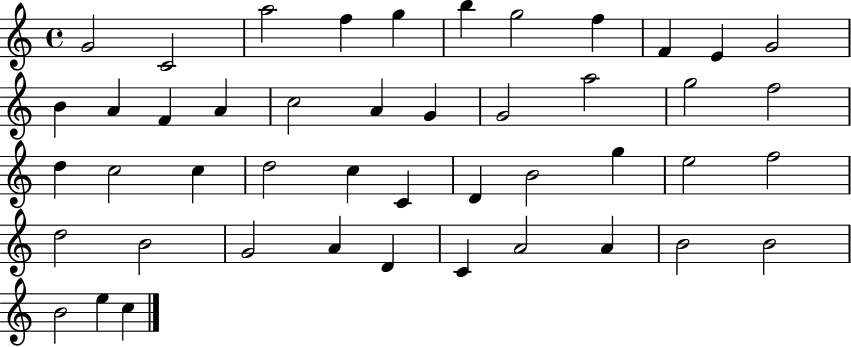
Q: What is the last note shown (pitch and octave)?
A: C5